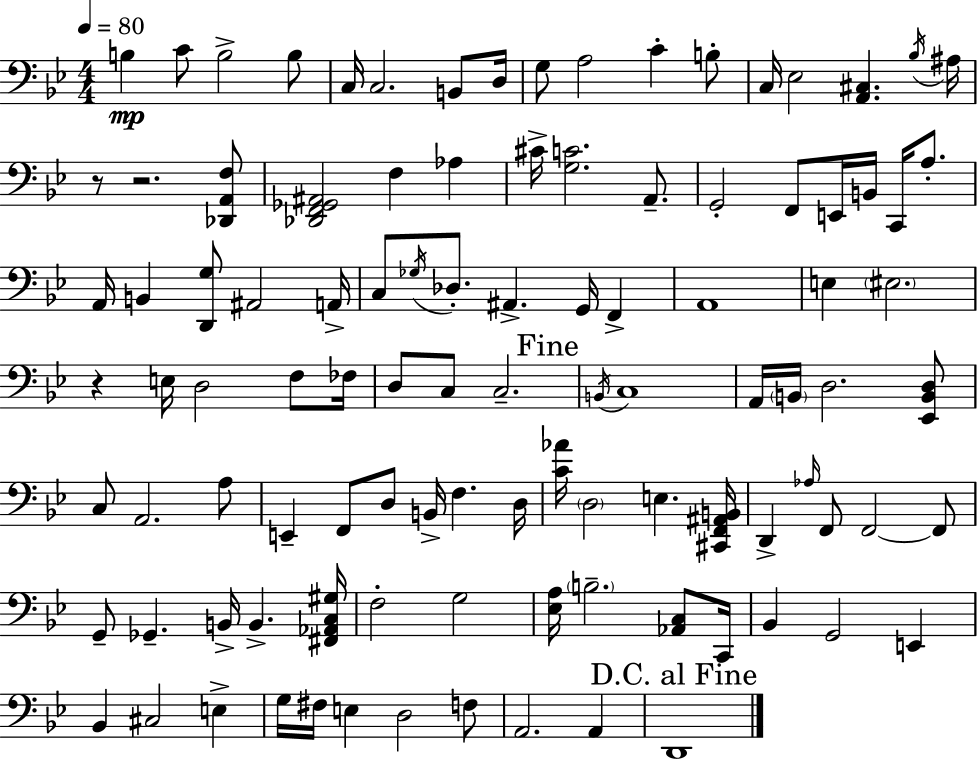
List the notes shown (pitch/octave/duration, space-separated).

B3/q C4/e B3/h B3/e C3/s C3/h. B2/e D3/s G3/e A3/h C4/q B3/e C3/s Eb3/h [A2,C#3]/q. {Bb3/s} A#3/s R/e R/h. [Db2,A2,F3]/e [Db2,F2,Gb2,A#2]/h F3/q Ab3/q C#4/s [G3,C4]/h. A2/e. G2/h F2/e E2/s B2/s C2/s A3/e. A2/s B2/q [D2,G3]/e A#2/h A2/s C3/e {Gb3/s} Db3/e. A#2/q. G2/s F2/q A2/w E3/q E#3/h. R/q E3/s D3/h F3/e Fb3/s D3/e C3/e C3/h. {B2/s} C3/w A2/s B2/s D3/h. [Eb2,B2,D3]/e C3/e A2/h. A3/e E2/q F2/e D3/e B2/s F3/q. D3/s [C4,Ab4]/s D3/h E3/q. [C#2,F2,A#2,B2]/s D2/q {Ab3/s} F2/e F2/h F2/e G2/e Gb2/q. B2/s B2/q. [F#2,Ab2,C3,G#3]/s F3/h G3/h [Eb3,A3]/s B3/h. [Ab2,C3]/e C2/s Bb2/q G2/h E2/q Bb2/q C#3/h E3/q G3/s F#3/s E3/q D3/h F3/e A2/h. A2/q D2/w